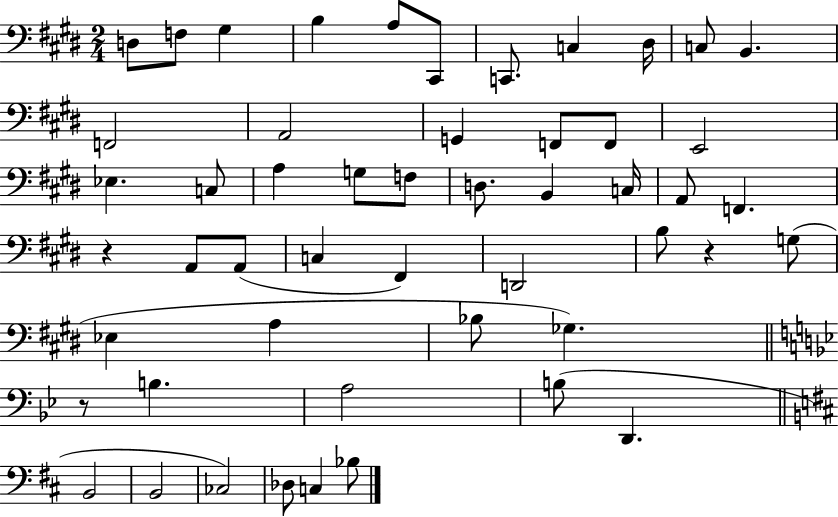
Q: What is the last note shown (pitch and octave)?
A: Bb3